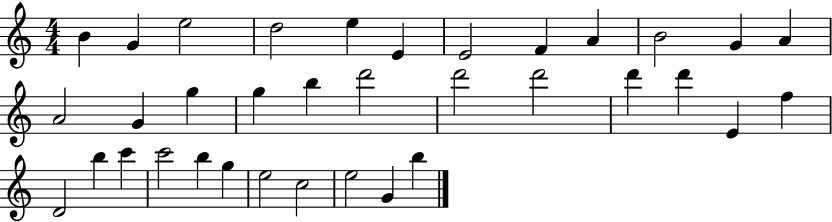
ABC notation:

X:1
T:
M:4/4
L:1/8
K:C
B2 G2 e4 | d4 e2 E2 | E4 F2 A2 | B4 G2 A2 |
A4 G2 g2 | g2 b2 d'4 | d'4 d'4 | d'2 d'2 E2 f2 |
D4 b2 c'2 | c'4 b2 g2 | e4 c4 | e4 G2 b2 |]